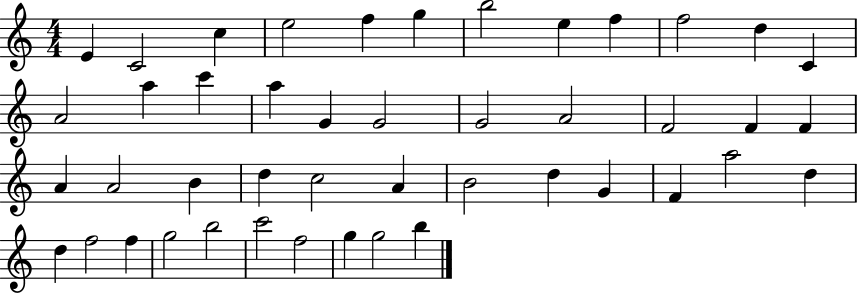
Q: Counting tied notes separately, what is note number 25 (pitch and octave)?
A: A4